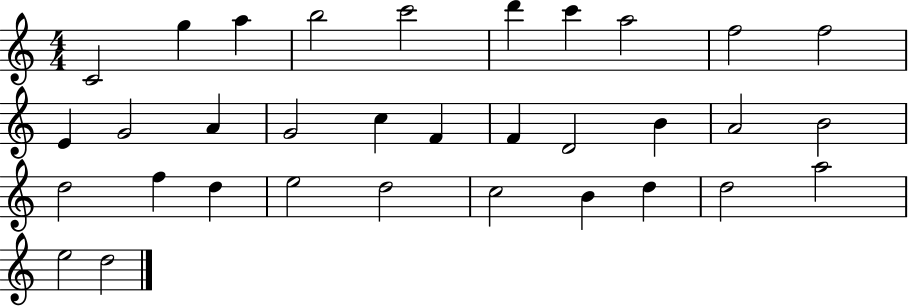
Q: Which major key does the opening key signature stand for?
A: C major